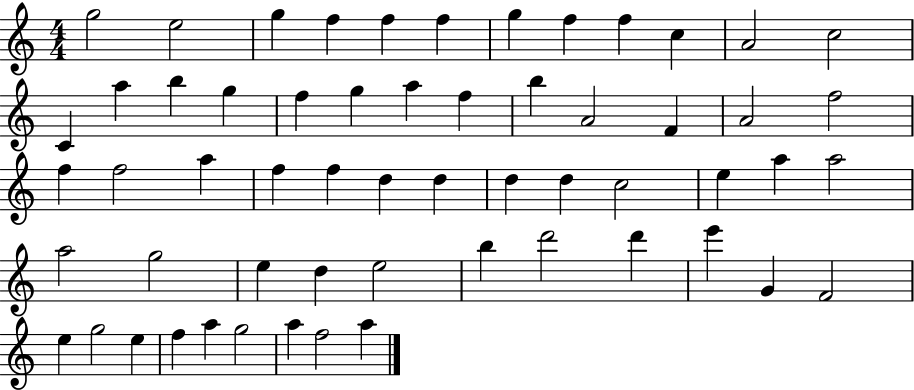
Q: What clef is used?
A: treble